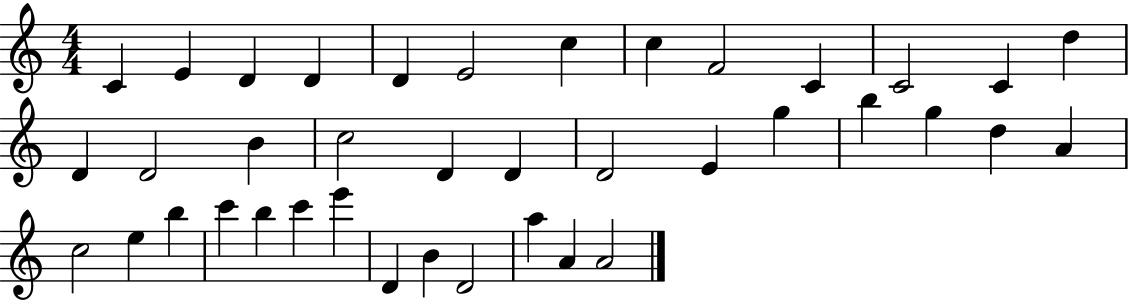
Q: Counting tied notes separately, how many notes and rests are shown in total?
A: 39